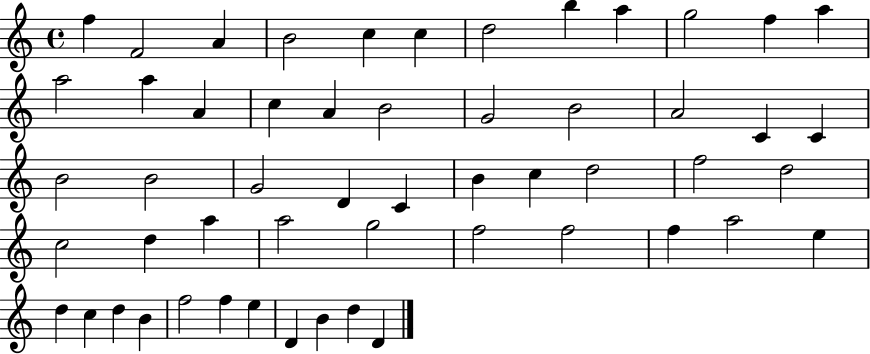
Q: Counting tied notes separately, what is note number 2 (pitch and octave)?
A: F4